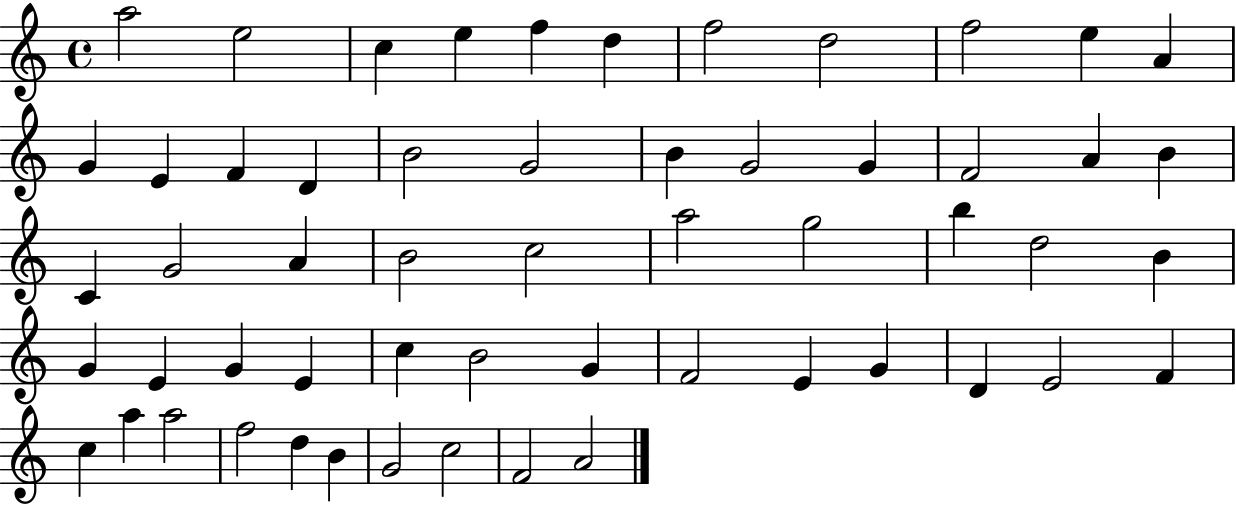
{
  \clef treble
  \time 4/4
  \defaultTimeSignature
  \key c \major
  a''2 e''2 | c''4 e''4 f''4 d''4 | f''2 d''2 | f''2 e''4 a'4 | \break g'4 e'4 f'4 d'4 | b'2 g'2 | b'4 g'2 g'4 | f'2 a'4 b'4 | \break c'4 g'2 a'4 | b'2 c''2 | a''2 g''2 | b''4 d''2 b'4 | \break g'4 e'4 g'4 e'4 | c''4 b'2 g'4 | f'2 e'4 g'4 | d'4 e'2 f'4 | \break c''4 a''4 a''2 | f''2 d''4 b'4 | g'2 c''2 | f'2 a'2 | \break \bar "|."
}